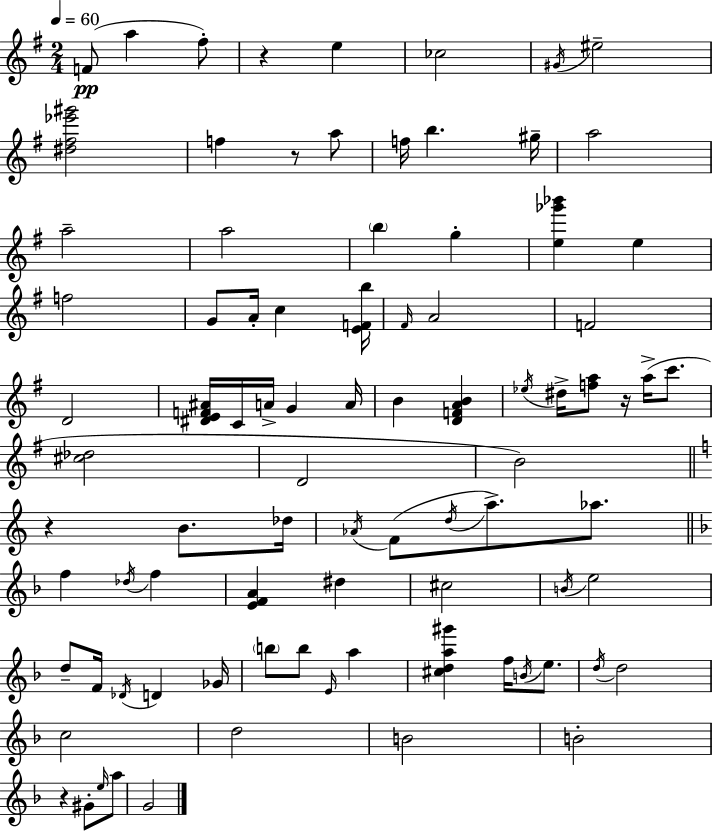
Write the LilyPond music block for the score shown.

{
  \clef treble
  \numericTimeSignature
  \time 2/4
  \key e \minor
  \tempo 4 = 60
  f'8(\pp a''4 fis''8-.) | r4 e''4 | ces''2 | \acciaccatura { gis'16 } eis''2-- | \break <dis'' fis'' ees''' gis'''>2 | f''4 r8 a''8 | f''16 b''4. gis''16-- | a''2 | \break a''2-- | a''2 | \parenthesize b''4 g''4-. | <e'' ges''' bes'''>4 e''4 | \break f''2 | g'8 a'16-. c''4 <e' f' b''>16 | \grace { fis'16 } a'2 | f'2 | \break d'2 | <dis' e' f' ais'>16 c'16 a'16-> g'4 a'16 | b'4 <d' f' a' b'>4 | \acciaccatura { ees''16 } dis''16-> <f'' a''>8 r16 a''16->( c'''8. | \break <cis'' des''>2 | d'2 | b'2) | \bar "||" \break \key a \minor r4 b'8. des''16 | \acciaccatura { aes'16 }( f'8 \acciaccatura { d''16 }) a''8.-> aes''8. | \bar "||" \break \key f \major f''4 \acciaccatura { des''16 } f''4 | <e' f' a'>4 dis''4 | cis''2 | \acciaccatura { b'16 } e''2 | \break d''8-- f'16 \acciaccatura { des'16 } d'4 ges'16 | \parenthesize b''8 b''8 \grace { e'16 } a''4 | <cis'' d'' a'' gis'''>4 f''16 \acciaccatura { b'16 } e''8. | \acciaccatura { d''16 } d''2 | \break c''2 | d''2 | b'2 | b'2-. | \break r4 gis'8-. \grace { e''16 } a''8 | g'2 | \bar "|."
}